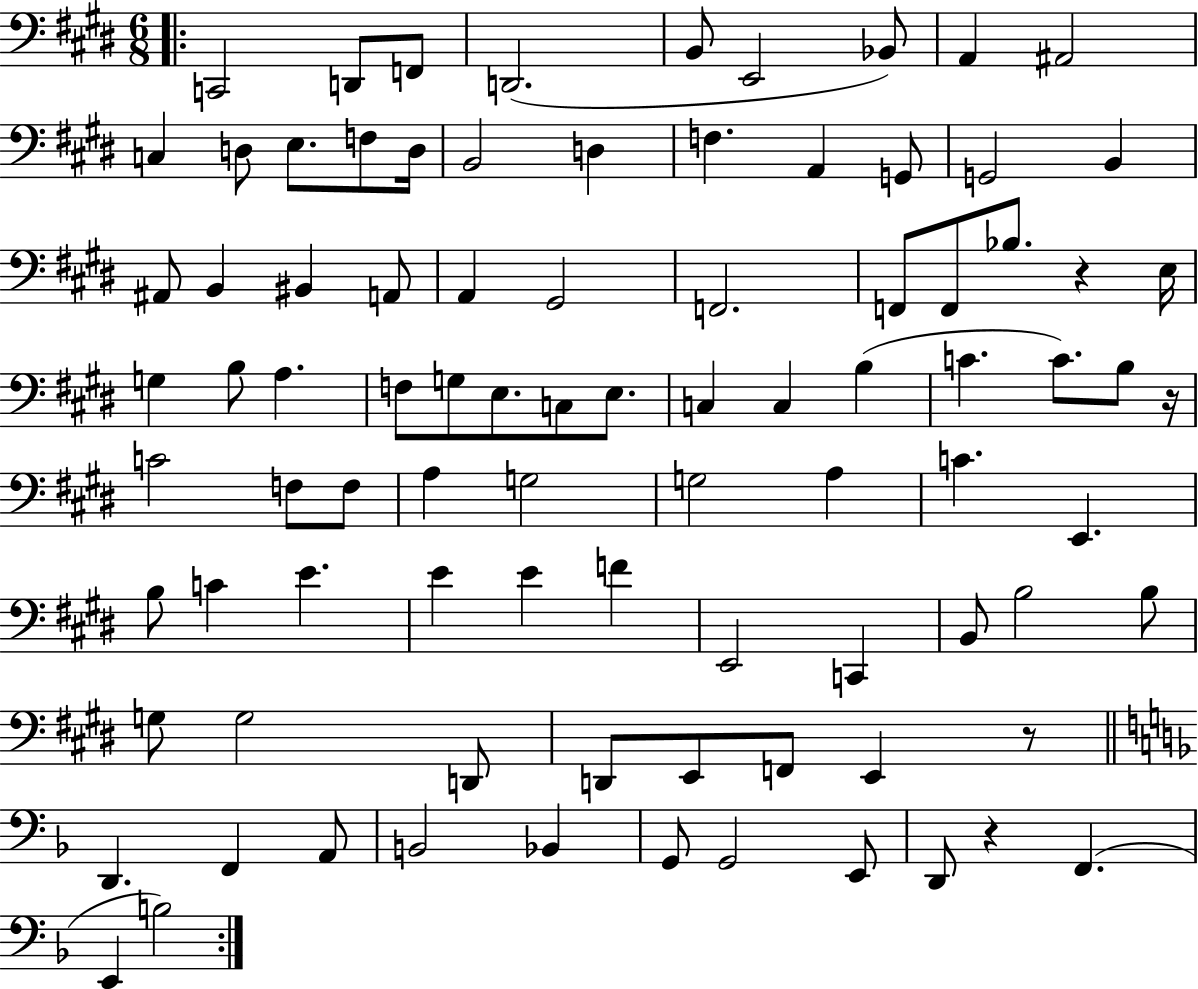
C2/h D2/e F2/e D2/h. B2/e E2/h Bb2/e A2/q A#2/h C3/q D3/e E3/e. F3/e D3/s B2/h D3/q F3/q. A2/q G2/e G2/h B2/q A#2/e B2/q B#2/q A2/e A2/q G#2/h F2/h. F2/e F2/e Bb3/e. R/q E3/s G3/q B3/e A3/q. F3/e G3/e E3/e. C3/e E3/e. C3/q C3/q B3/q C4/q. C4/e. B3/e R/s C4/h F3/e F3/e A3/q G3/h G3/h A3/q C4/q. E2/q. B3/e C4/q E4/q. E4/q E4/q F4/q E2/h C2/q B2/e B3/h B3/e G3/e G3/h D2/e D2/e E2/e F2/e E2/q R/e D2/q. F2/q A2/e B2/h Bb2/q G2/e G2/h E2/e D2/e R/q F2/q. E2/q B3/h